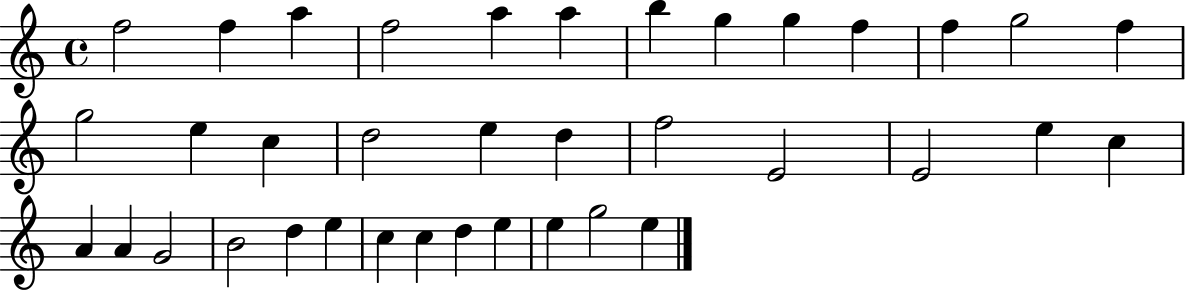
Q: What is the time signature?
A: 4/4